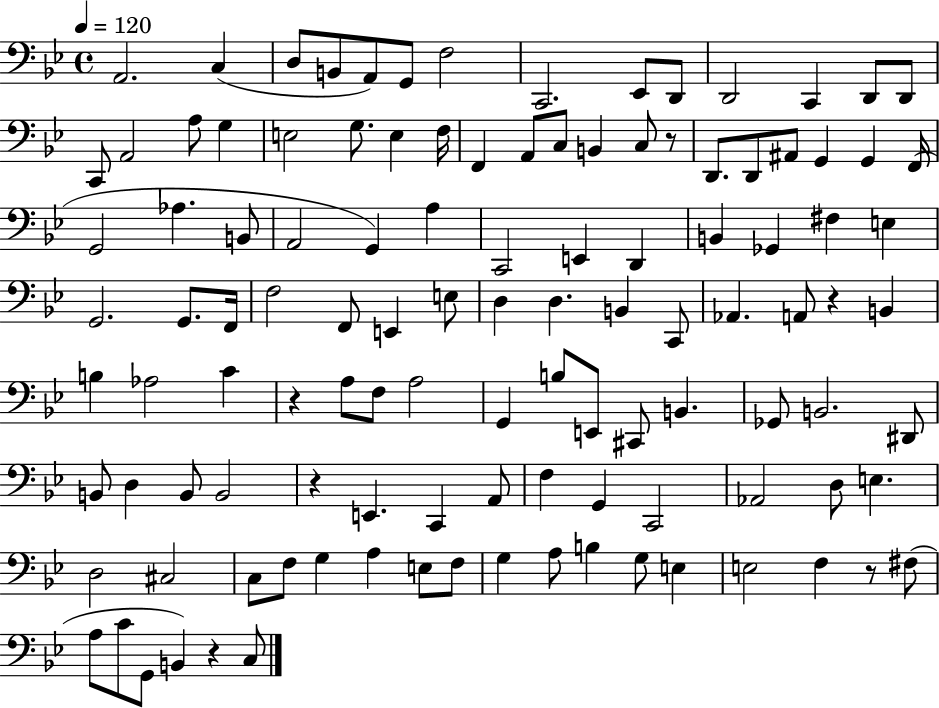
A2/h. C3/q D3/e B2/e A2/e G2/e F3/h C2/h. Eb2/e D2/e D2/h C2/q D2/e D2/e C2/e A2/h A3/e G3/q E3/h G3/e. E3/q F3/s F2/q A2/e C3/e B2/q C3/e R/e D2/e. D2/e A#2/e G2/q G2/q F2/s G2/h Ab3/q. B2/e A2/h G2/q A3/q C2/h E2/q D2/q B2/q Gb2/q F#3/q E3/q G2/h. G2/e. F2/s F3/h F2/e E2/q E3/e D3/q D3/q. B2/q C2/e Ab2/q. A2/e R/q B2/q B3/q Ab3/h C4/q R/q A3/e F3/e A3/h G2/q B3/e E2/e C#2/e B2/q. Gb2/e B2/h. D#2/e B2/e D3/q B2/e B2/h R/q E2/q. C2/q A2/e F3/q G2/q C2/h Ab2/h D3/e E3/q. D3/h C#3/h C3/e F3/e G3/q A3/q E3/e F3/e G3/q A3/e B3/q G3/e E3/q E3/h F3/q R/e F#3/e A3/e C4/e G2/e B2/q R/q C3/e